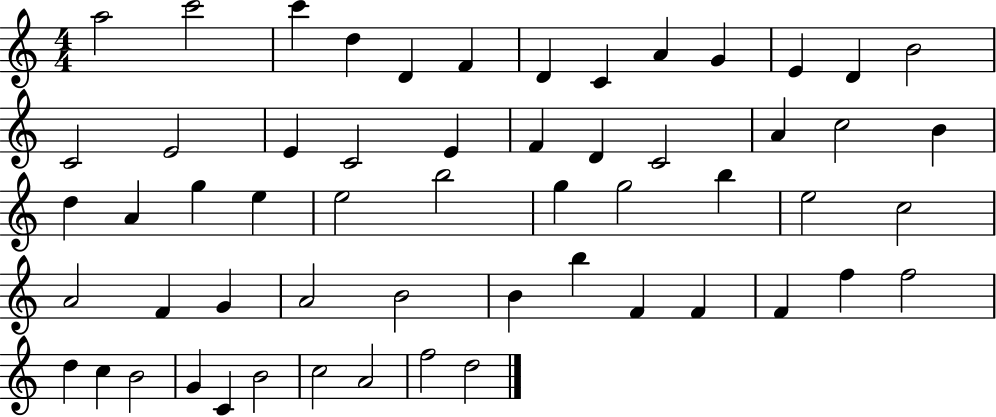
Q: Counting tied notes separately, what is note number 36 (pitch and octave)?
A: A4